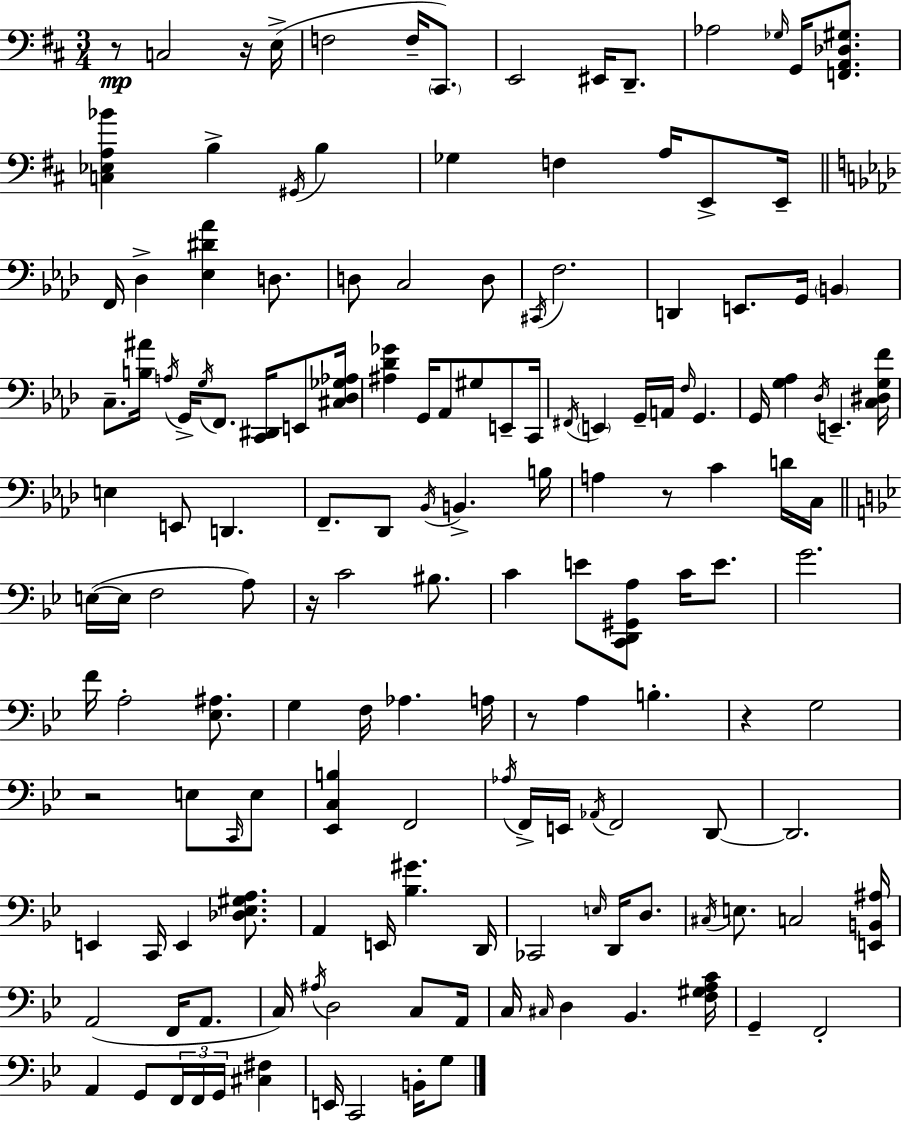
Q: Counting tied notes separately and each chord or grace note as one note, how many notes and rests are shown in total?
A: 154